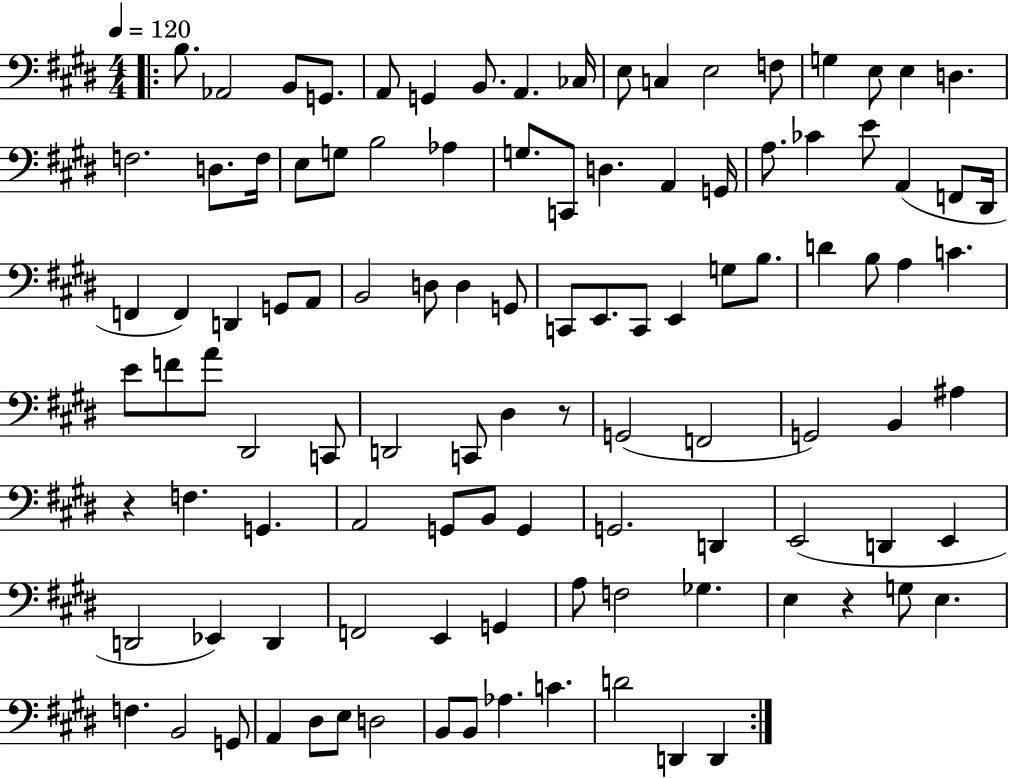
{
  \clef bass
  \numericTimeSignature
  \time 4/4
  \key e \major
  \tempo 4 = 120
  \repeat volta 2 { \bar ".|:" b8. aes,2 b,8 g,8. | a,8 g,4 b,8. a,4. ces16 | e8 c4 e2 f8 | g4 e8 e4 d4. | \break f2. d8. f16 | e8 g8 b2 aes4 | g8. c,8 d4. a,4 g,16 | a8. ces'4 e'8 a,4( f,8 dis,16 | \break f,4 f,4) d,4 g,8 a,8 | b,2 d8 d4 g,8 | c,8 e,8. c,8 e,4 g8 b8. | d'4 b8 a4 c'4. | \break e'8 f'8 a'8 dis,2 c,8 | d,2 c,8 dis4 r8 | g,2( f,2 | g,2) b,4 ais4 | \break r4 f4. g,4. | a,2 g,8 b,8 g,4 | g,2. d,4 | e,2( d,4 e,4 | \break d,2 ees,4) d,4 | f,2 e,4 g,4 | a8 f2 ges4. | e4 r4 g8 e4. | \break f4. b,2 g,8 | a,4 dis8 e8 d2 | b,8 b,8 aes4. c'4. | d'2 d,4 d,4 | \break }
}